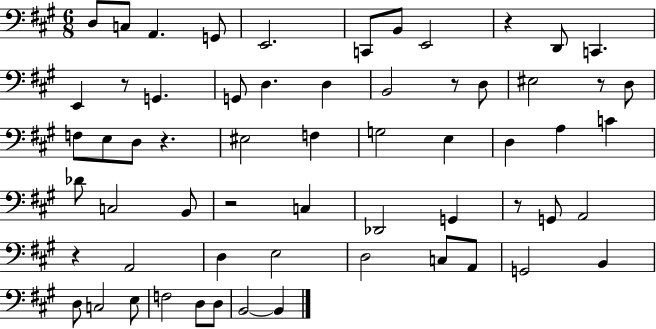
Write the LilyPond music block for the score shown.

{
  \clef bass
  \numericTimeSignature
  \time 6/8
  \key a \major
  d8 c8 a,4. g,8 | e,2. | c,8 b,8 e,2 | r4 d,8 c,4. | \break e,4 r8 g,4. | g,8 d4. d4 | b,2 r8 d8 | eis2 r8 d8 | \break f8 e8 d8 r4. | eis2 f4 | g2 e4 | d4 a4 c'4 | \break des'8 c2 b,8 | r2 c4 | des,2 g,4 | r8 g,8 a,2 | \break r4 a,2 | d4 e2 | d2 c8 a,8 | g,2 b,4 | \break d8 c2 e8 | f2 d8 d8 | b,2~ b,4 | \bar "|."
}